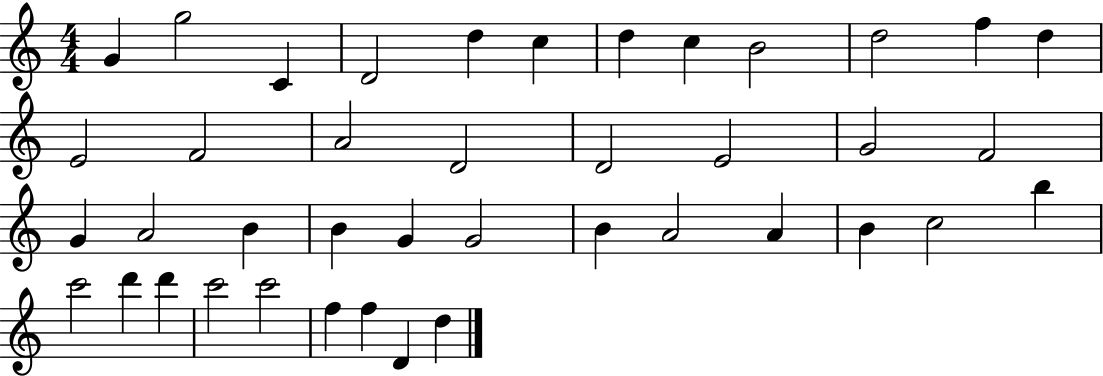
G4/q G5/h C4/q D4/h D5/q C5/q D5/q C5/q B4/h D5/h F5/q D5/q E4/h F4/h A4/h D4/h D4/h E4/h G4/h F4/h G4/q A4/h B4/q B4/q G4/q G4/h B4/q A4/h A4/q B4/q C5/h B5/q C6/h D6/q D6/q C6/h C6/h F5/q F5/q D4/q D5/q